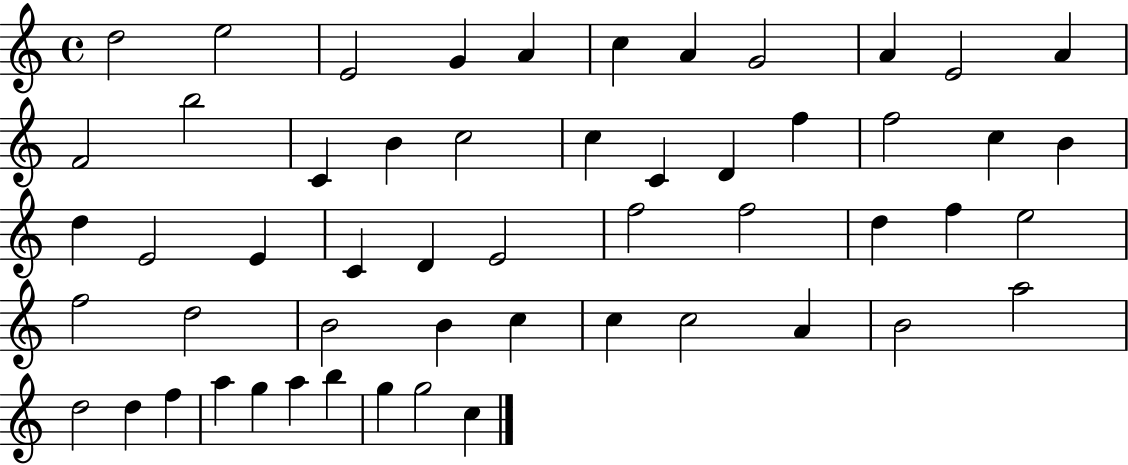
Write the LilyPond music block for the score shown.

{
  \clef treble
  \time 4/4
  \defaultTimeSignature
  \key c \major
  d''2 e''2 | e'2 g'4 a'4 | c''4 a'4 g'2 | a'4 e'2 a'4 | \break f'2 b''2 | c'4 b'4 c''2 | c''4 c'4 d'4 f''4 | f''2 c''4 b'4 | \break d''4 e'2 e'4 | c'4 d'4 e'2 | f''2 f''2 | d''4 f''4 e''2 | \break f''2 d''2 | b'2 b'4 c''4 | c''4 c''2 a'4 | b'2 a''2 | \break d''2 d''4 f''4 | a''4 g''4 a''4 b''4 | g''4 g''2 c''4 | \bar "|."
}